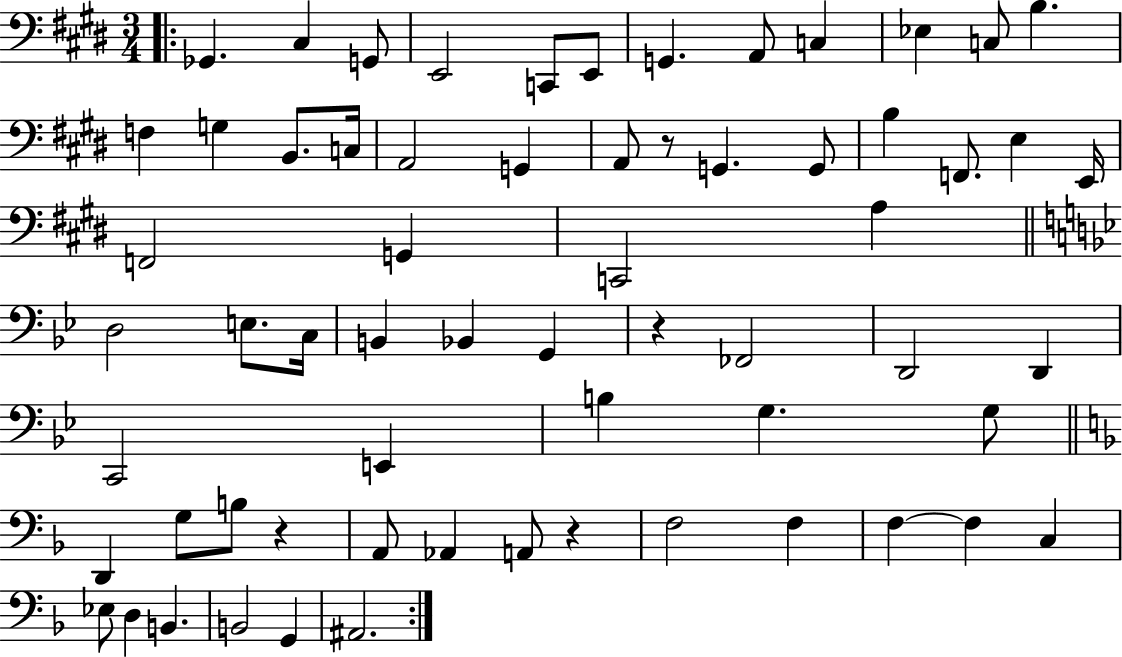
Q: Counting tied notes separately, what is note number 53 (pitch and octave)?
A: F3